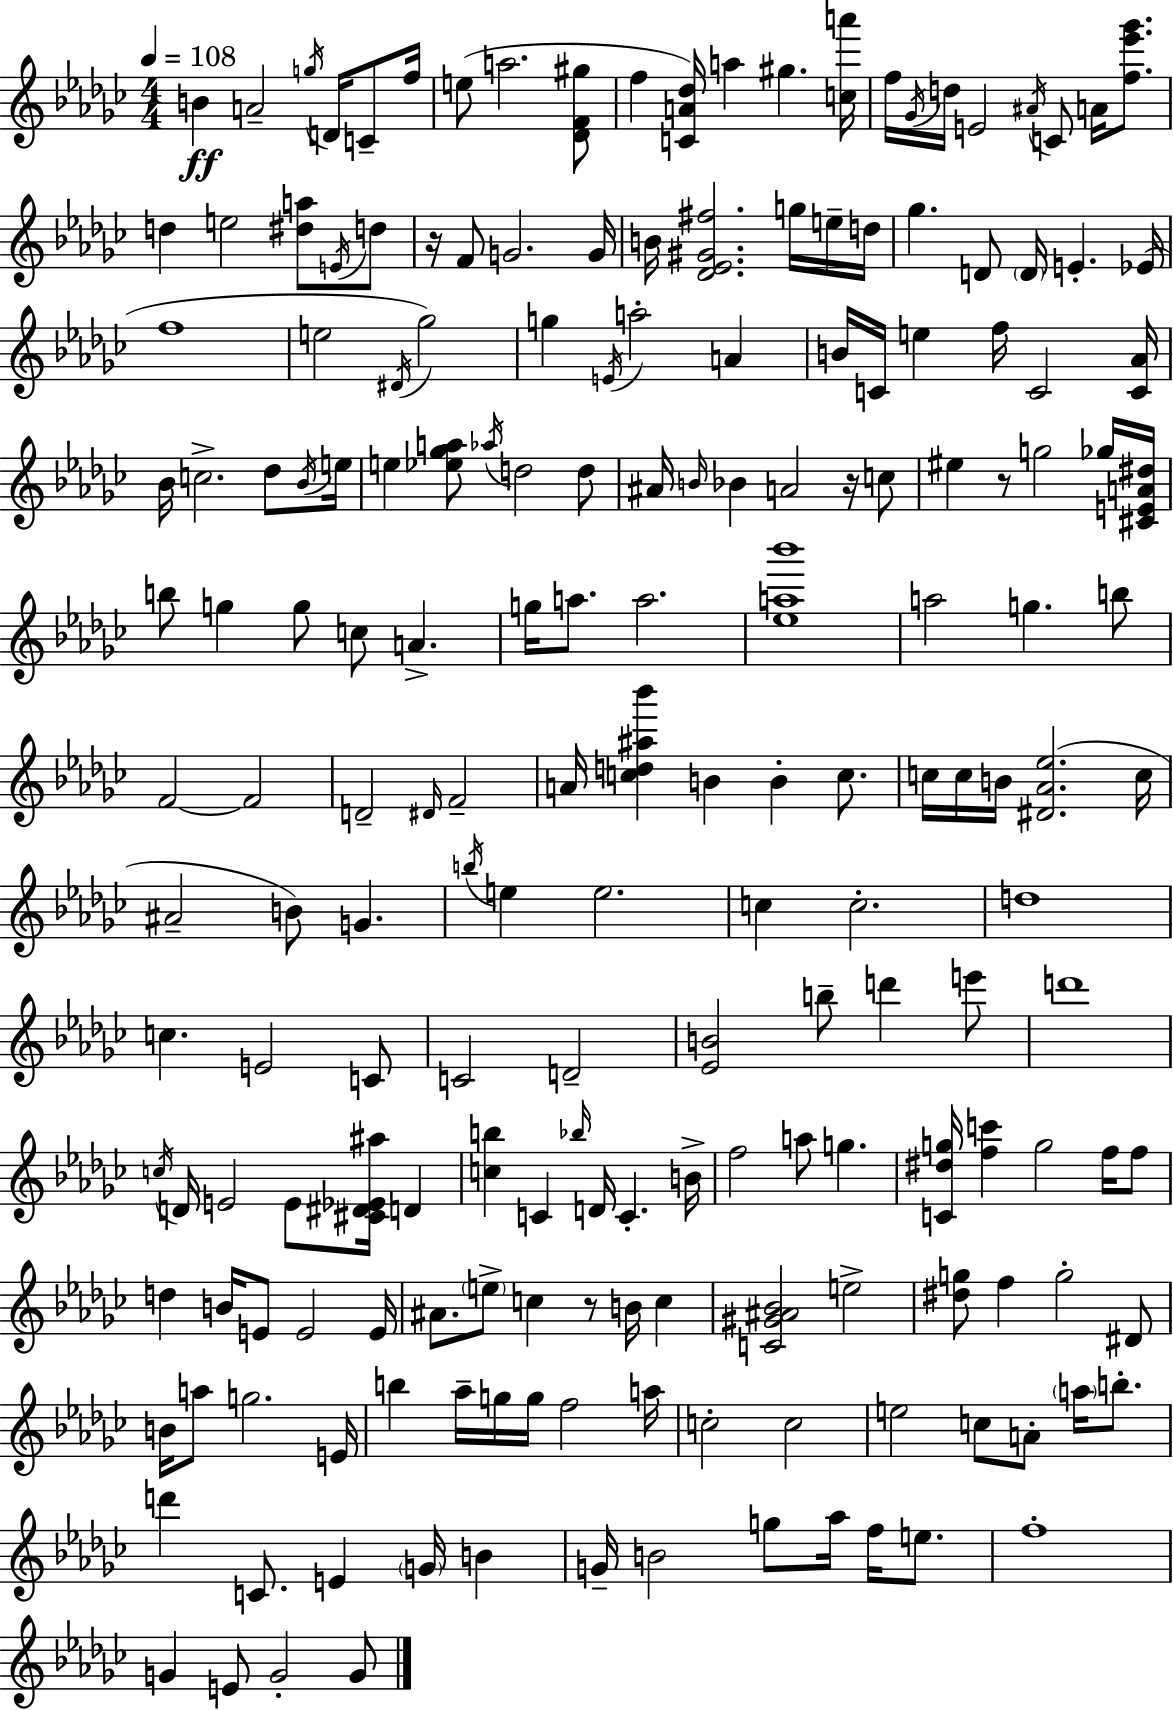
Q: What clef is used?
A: treble